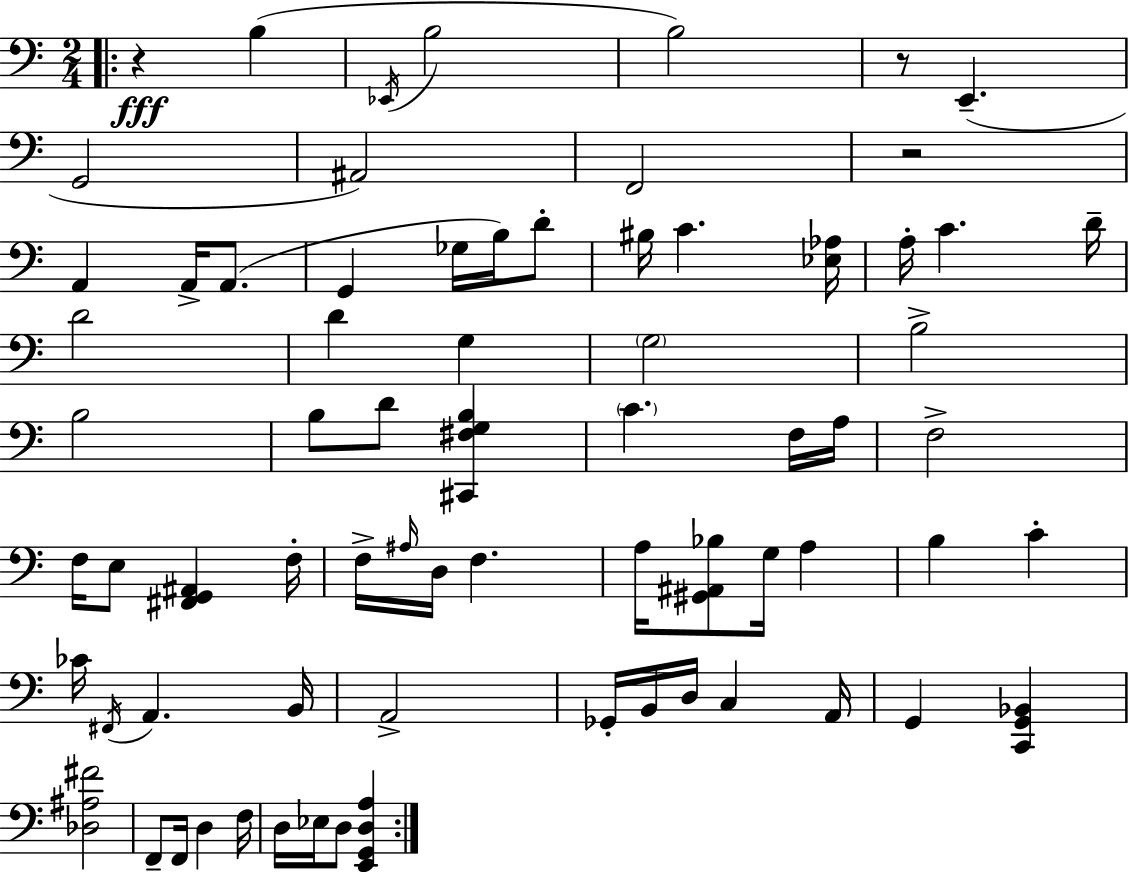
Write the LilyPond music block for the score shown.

{
  \clef bass
  \numericTimeSignature
  \time 2/4
  \key a \minor
  \repeat volta 2 { \bar ".|:" r4\fff b4( | \acciaccatura { ees,16 } b2 | b2) | r8 e,4.--( | \break g,2 | ais,2) | f,2 | r2 | \break a,4 a,16-> a,8.( | g,4 ges16 b16) d'8-. | bis16 c'4. <ees aes>16 | a16-. c'4. d'16-- | \break d'2 | d'4 g4 | \parenthesize g2 | b2-> | \break b2 | b8 d'8 <cis, fis g b>4 | \parenthesize c'4. f16 a16 | f2-> | \break f16 e8 <fis, g, ais,>4 f16-. | f16-> \grace { ais16 } d16 f4. | a16 <gis, ais, bes>8 g16 a4 | b4 c'4-. | \break ces'16 \acciaccatura { fis,16 } a,4. b,16 | a,2-> | ges,16-. b,16 d16 c4 a,16 | g,4 <c, g, bes,>4 | \break <des ais fis'>2 | f,8-- f,16 d4 f16 | d16 ees16 d8 <e, g, d a>4 | }
}